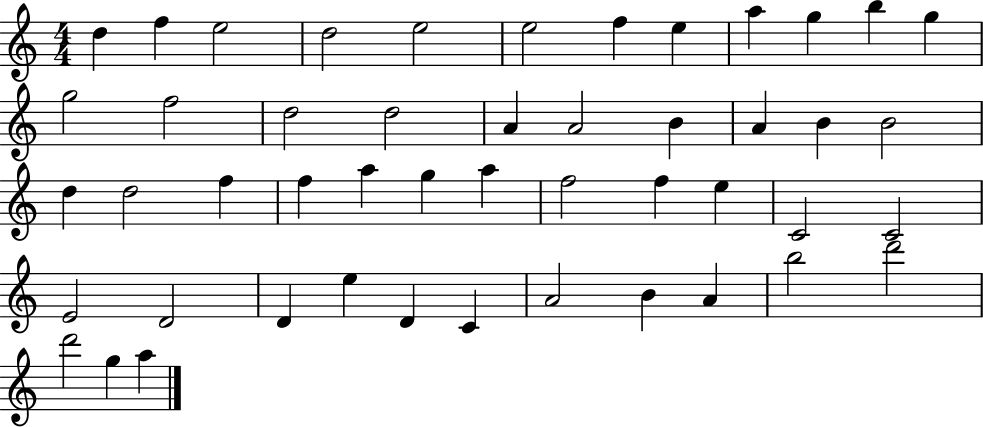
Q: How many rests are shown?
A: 0